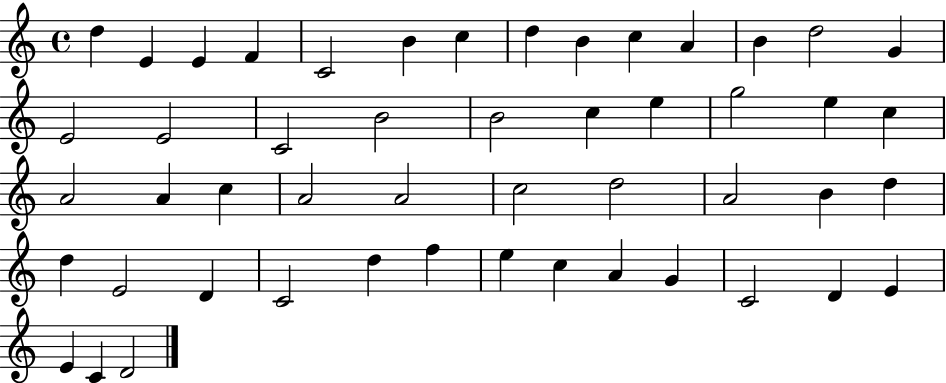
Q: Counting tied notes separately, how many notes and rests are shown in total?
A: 50